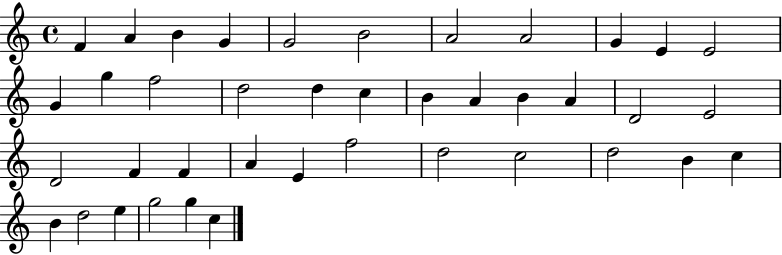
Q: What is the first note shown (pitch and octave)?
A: F4